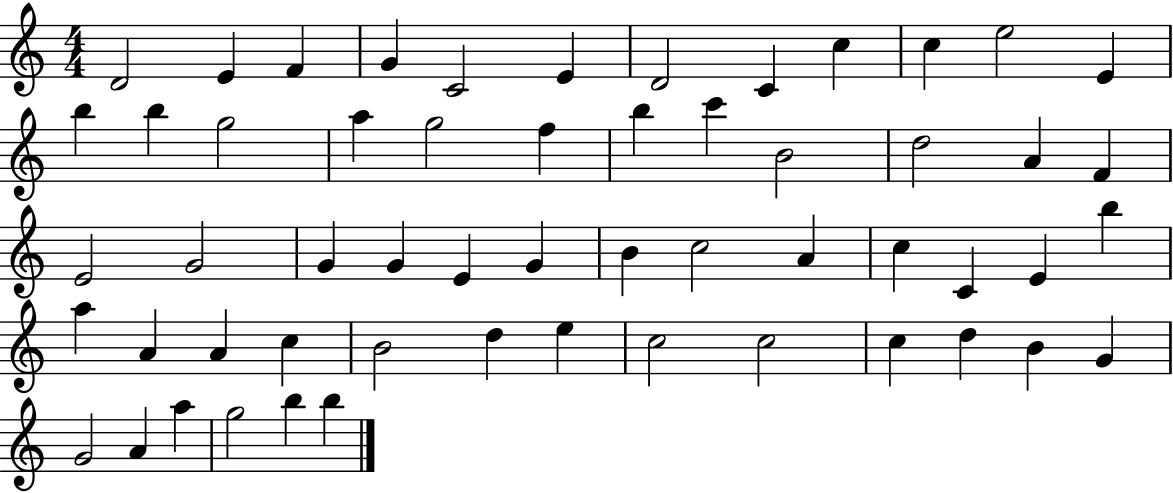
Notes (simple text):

D4/h E4/q F4/q G4/q C4/h E4/q D4/h C4/q C5/q C5/q E5/h E4/q B5/q B5/q G5/h A5/q G5/h F5/q B5/q C6/q B4/h D5/h A4/q F4/q E4/h G4/h G4/q G4/q E4/q G4/q B4/q C5/h A4/q C5/q C4/q E4/q B5/q A5/q A4/q A4/q C5/q B4/h D5/q E5/q C5/h C5/h C5/q D5/q B4/q G4/q G4/h A4/q A5/q G5/h B5/q B5/q